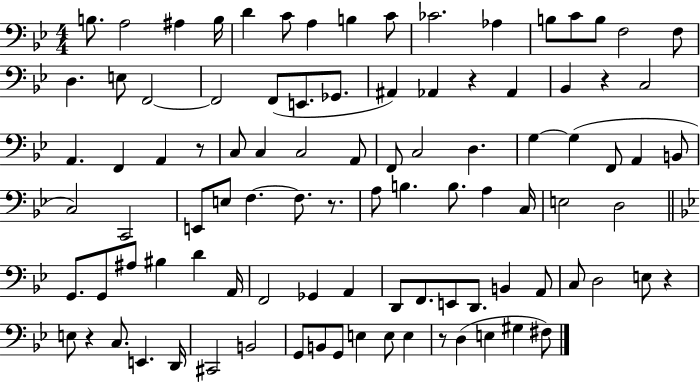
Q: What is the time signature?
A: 4/4